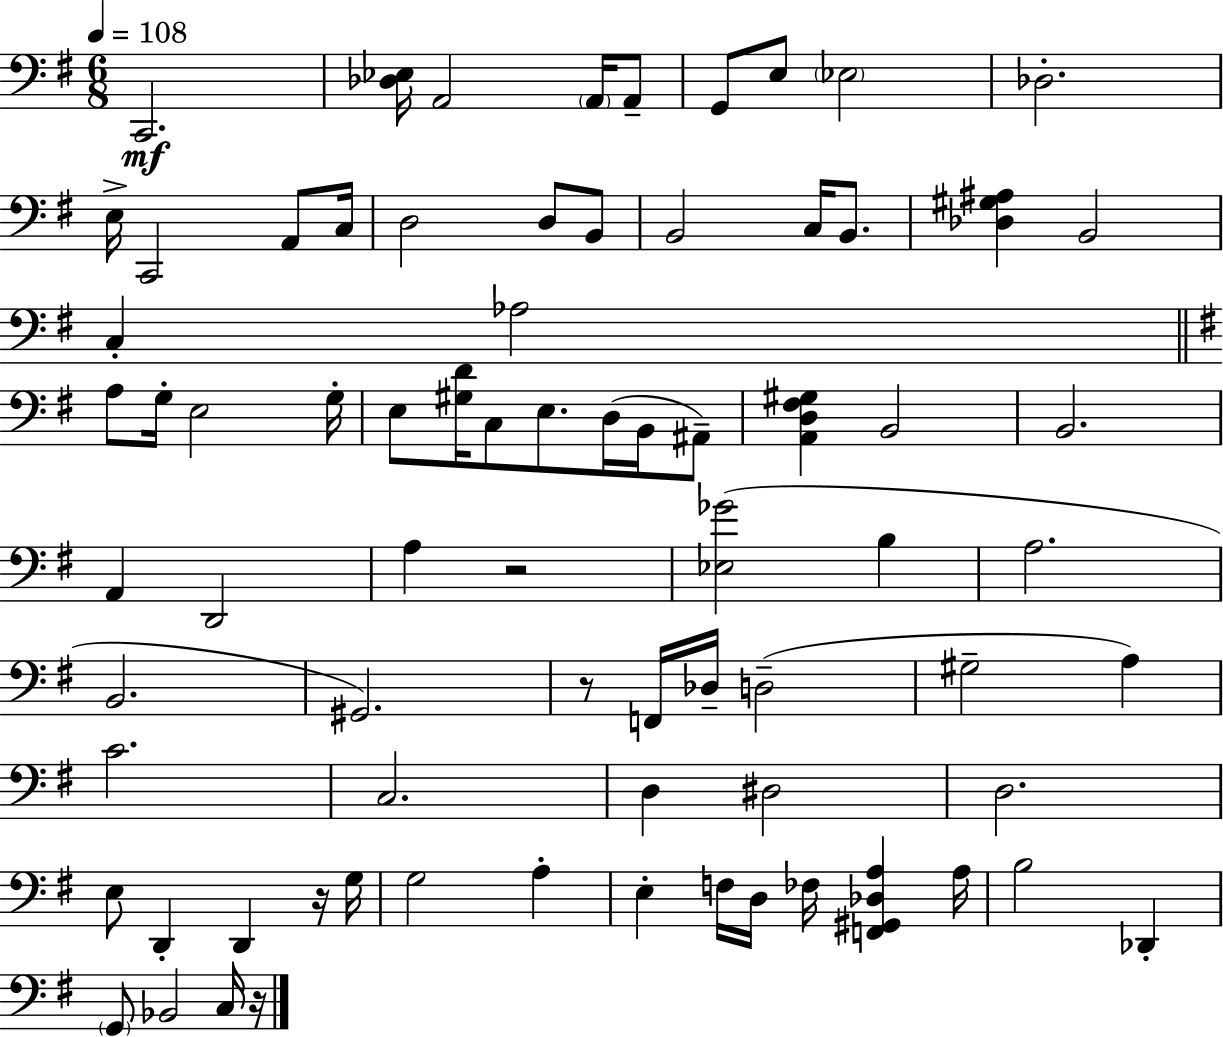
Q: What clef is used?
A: bass